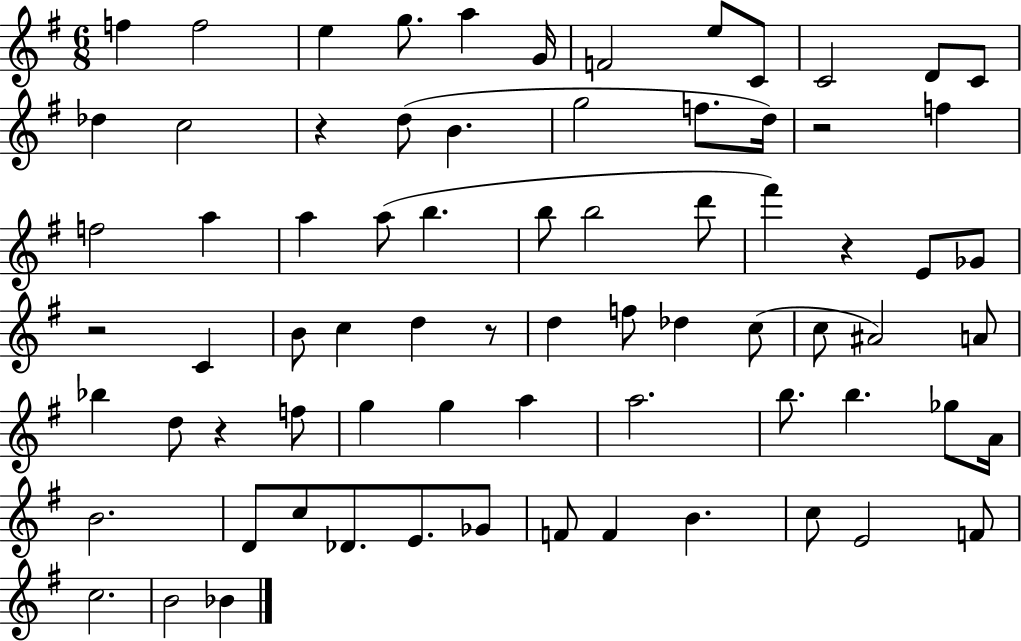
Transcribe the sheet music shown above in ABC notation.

X:1
T:
M:6/8
L:1/8
K:G
=f2 =f4 | e2 g3/2 a2 G/2 | =F4 e C | C4 D C |
_d2 c4 | z2 (d B3 | g4 =f3/2 d/2) | z4 =f2 |
=f4 a2 | a2 (a b3 | b b4 d' | f'2) z2 E _G |
z4 C2 | B c2 d2 z | d2 =f _d2 (c | c ^A4) =A |
_b2 d z2 =f | g2 g2 a2 | a6 | b3/2 b3 _g A/2 |
B6 | D c _D3/2 E3/2 _G | =F =F2 B3 | c E4 =F |
c6 | B4 _B2 |]